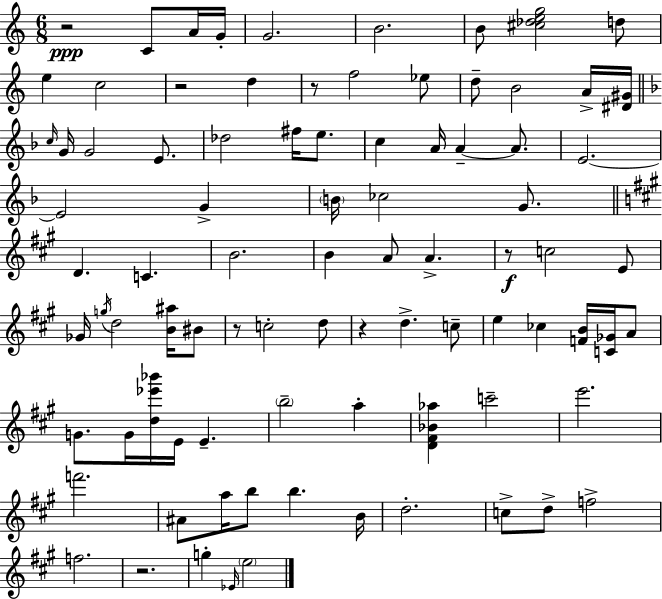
X:1
T:
M:6/8
L:1/8
K:C
!ppp!z4 C A/2 .G/2 | G6 | B6 | B [^c_deg]4 =d |
e2 c4 | z4 d2 | z f4 _e | !tenuto!d B4 !accent!A/2 [^D^G]/2 ||
K:F
{c/2} G/2 G4 E3/2 | _d4 ^f/2 e3/2 | c2 A/2 !tenuto!A2- A3/2 | E6- |
E4 !accent!G2 | =B/2 _c4 G3/2 ||
K:A
D3 =C3 | B6 | B2 A !accent!A3 | !f!z =c4 E |
_G/2 {/=g/2} d4 [B^a]/2 ^B | z .=c4 d | z2 !accent!d3 !tenuto!=c | e2 _c2 [=FB]/2 [=C_G]/2 A |
=G3/2 =G/2 [d_e'_b']/2 =E/2 !tenuto!=E3 | !tenuto!b4 .a2 | [DF_B_a]2 !tenuto!=c'4 | e'6 |
=f'6 | ^A =a/2 b b3 B/2 | .d6 | !accent!=c !accent!d !accent!=f4 |
=f6 | z6 | .=g2 {_E/2} =e4 |]